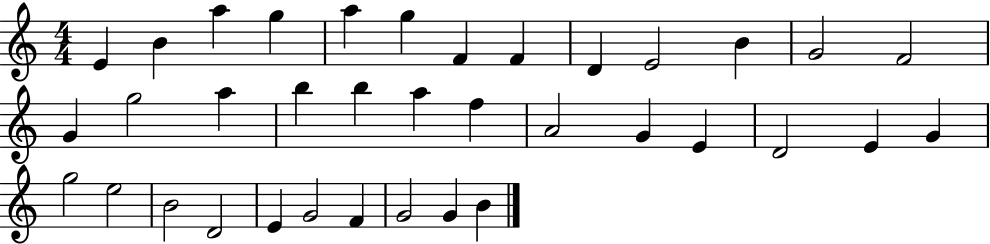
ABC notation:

X:1
T:
M:4/4
L:1/8
K:C
E2 B2 a2 g2 | a2 g2 F2 F2 | D2 E4 B2 | G4 F4 |
G2 g4 a2 | b2 b2 a2 f2 | A4 G2 E2 | D4 E2 G2 |
g4 e4 | B4 D4 | E2 G4 F2 | G4 G2 B2 |]